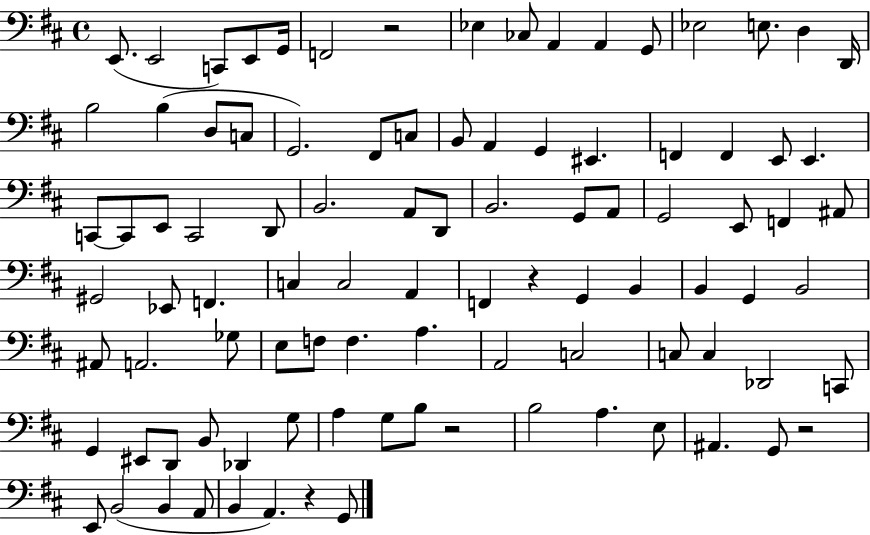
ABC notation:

X:1
T:
M:C
L:1/8
K:D clef=bass
(E,,3/2 E,,4 =C,,) E,, G,,/2 | =F,,4 z4 | _E,2 _C, A,,2 A,,2 G,, | _E,4 =E,3/2 D,2 D,,/2 |
B,4 (B,2 D, =C, | G,,6) F,, =C, | B,, A,,2 G,,2 ^E,,3 | =F,,2 =F,,2 E,, E,,3 |
=C,,- =C,, E,, =C,,4 D,, | B,,6 A,, D,, | B,,6 G,, A,, | G,,4 E,, =F,,2 ^A,, |
^G,,4 _E,, =F,,3 | =C,2 =C,4 A,,2 | =F,,2 z2 G,,2 B,,2 | B,,2 G,,2 B,,4 |
^A,, =A,,6 _G, | E, =F, =F,3 A,3 | A,,4 =C,4 | =C, =C,2 _D,,4 =C,, |
G,,2 ^E,, D,, B,, _D,,2 G, | A,2 G, B, z4 | B,4 A,3 E, | ^A,,3 G,, z4 |
E,, (B,,4 B,,2 A,, | B,,2 A,,3) z2 G,, |]